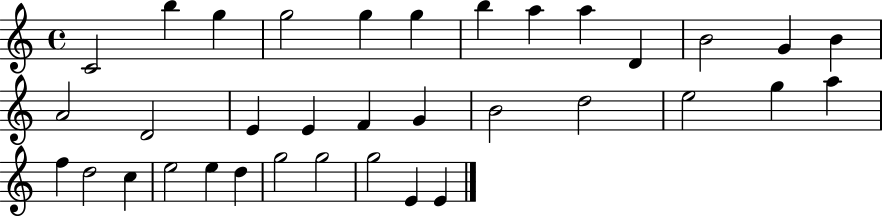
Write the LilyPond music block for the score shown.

{
  \clef treble
  \time 4/4
  \defaultTimeSignature
  \key c \major
  c'2 b''4 g''4 | g''2 g''4 g''4 | b''4 a''4 a''4 d'4 | b'2 g'4 b'4 | \break a'2 d'2 | e'4 e'4 f'4 g'4 | b'2 d''2 | e''2 g''4 a''4 | \break f''4 d''2 c''4 | e''2 e''4 d''4 | g''2 g''2 | g''2 e'4 e'4 | \break \bar "|."
}